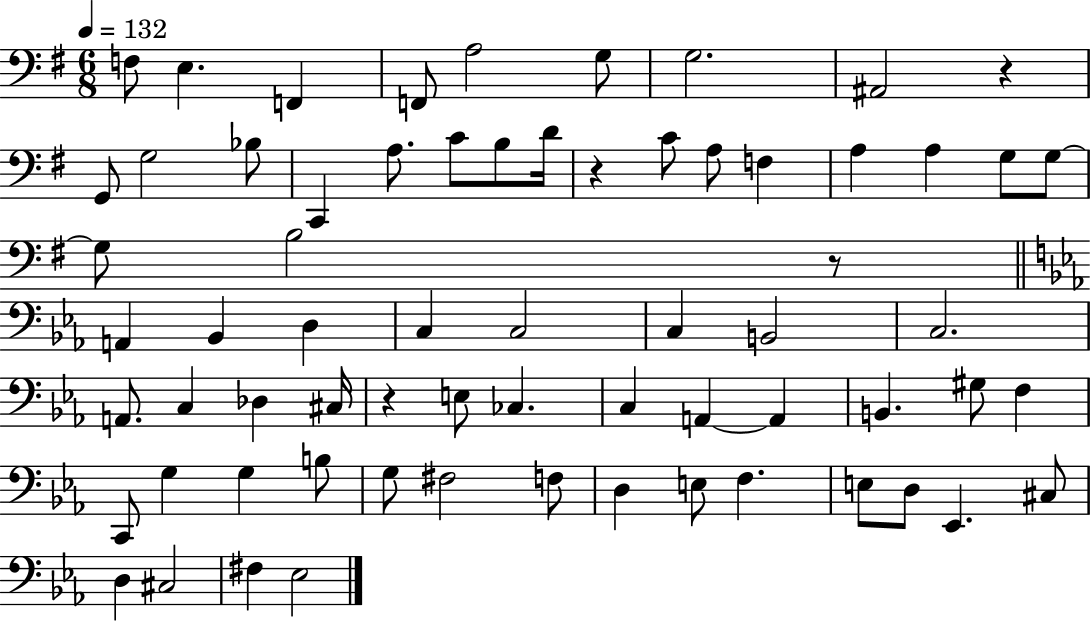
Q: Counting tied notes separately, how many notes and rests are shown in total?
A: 67